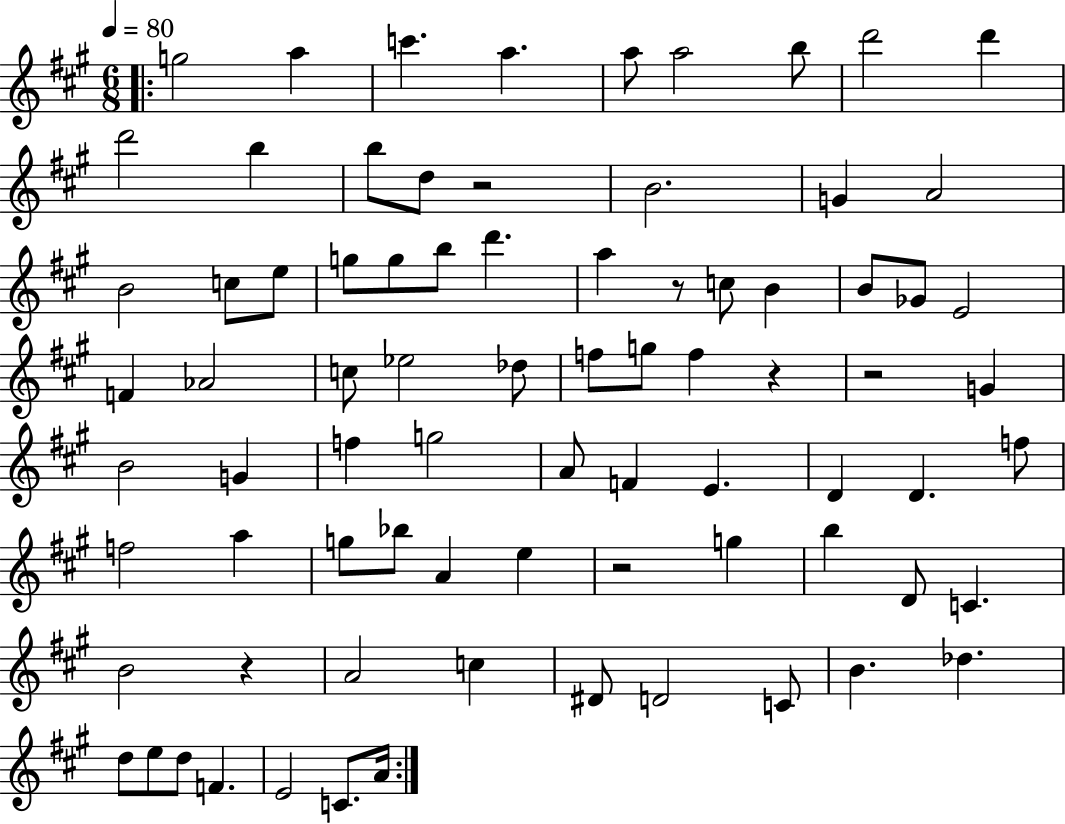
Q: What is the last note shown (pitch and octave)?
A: A4